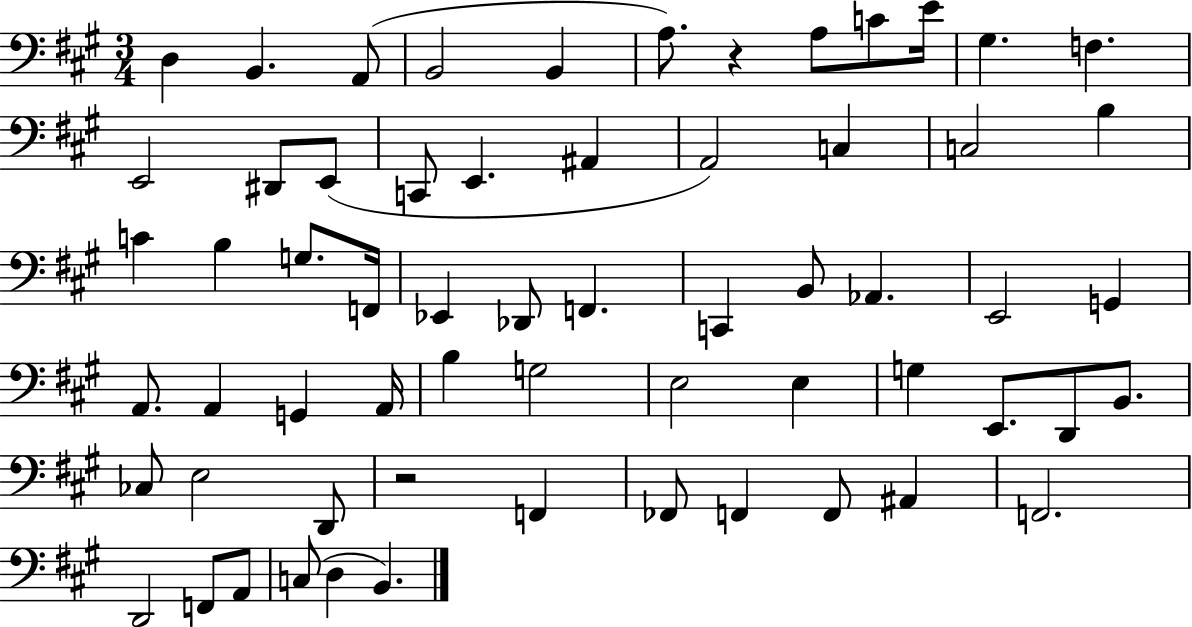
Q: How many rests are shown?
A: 2